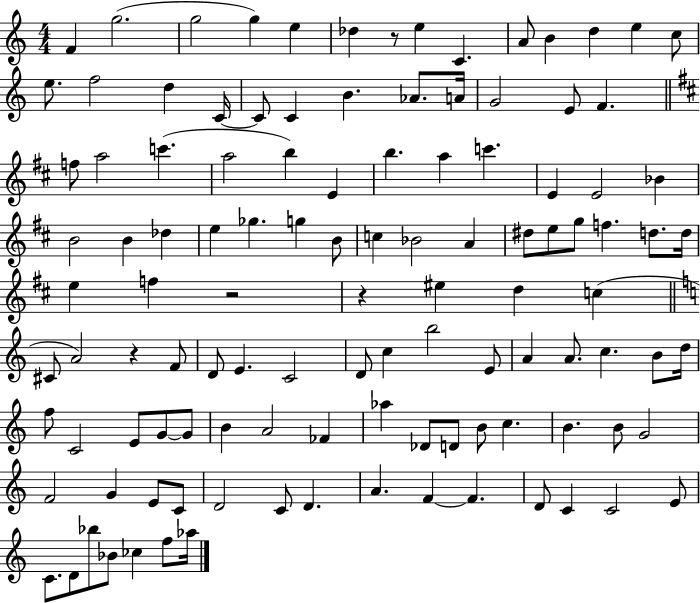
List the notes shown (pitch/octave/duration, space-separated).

F4/q G5/h. G5/h G5/q E5/q Db5/q R/e E5/q C4/q. A4/e B4/q D5/q E5/q C5/e E5/e. F5/h D5/q C4/s C4/e C4/q B4/q. Ab4/e. A4/s G4/h E4/e F4/q. F5/e A5/h C6/q. A5/h B5/q E4/q B5/q. A5/q C6/q. E4/q E4/h Bb4/q B4/h B4/q Db5/q E5/q Gb5/q. G5/q B4/e C5/q Bb4/h A4/q D#5/e E5/e G5/e F5/q. D5/e. D5/s E5/q F5/q R/h R/q E#5/q D5/q C5/q C#4/e A4/h R/q F4/e D4/e E4/q. C4/h D4/e C5/q B5/h E4/e A4/q A4/e. C5/q. B4/e D5/s F5/e C4/h E4/e G4/e G4/e B4/q A4/h Fb4/q Ab5/q Db4/e D4/e B4/e C5/q. B4/q. B4/e G4/h F4/h G4/q E4/e C4/e D4/h C4/e D4/q. A4/q. F4/q F4/q. D4/e C4/q C4/h E4/e C4/e. D4/e Bb5/e Bb4/e Cb5/q F5/e Ab5/s